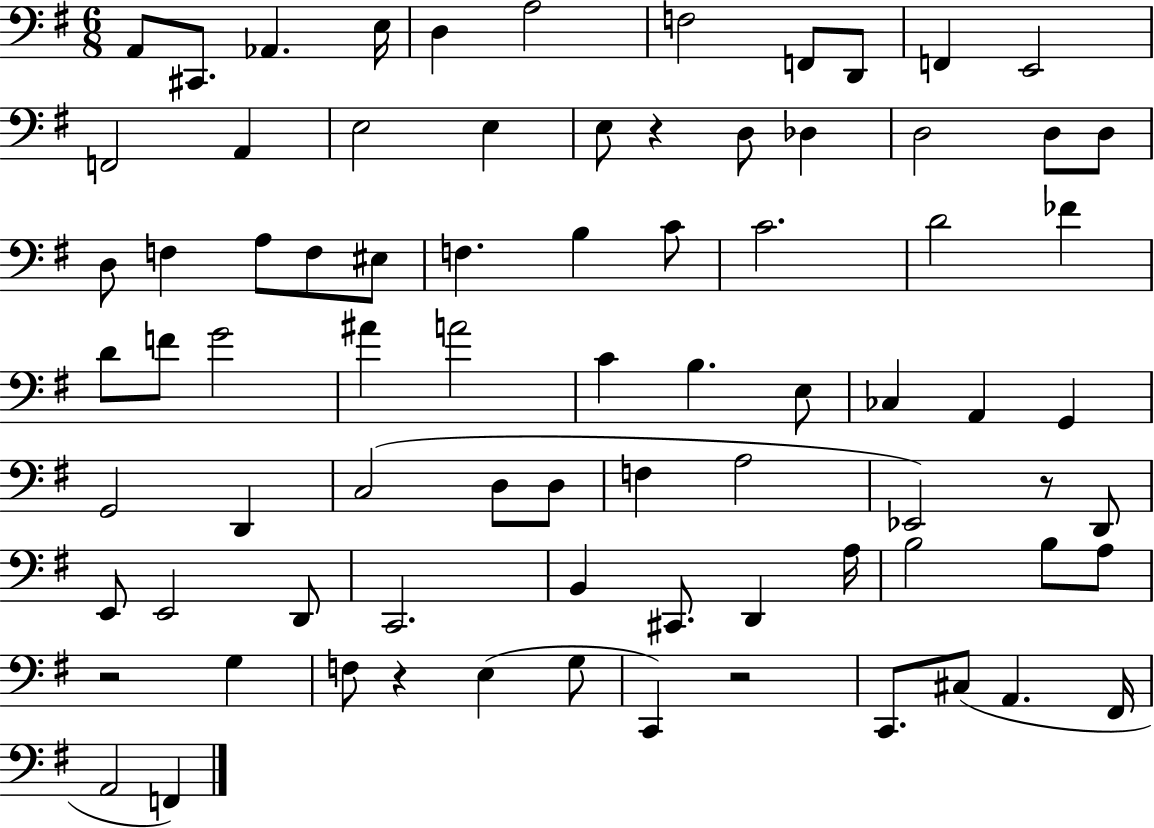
A2/e C#2/e. Ab2/q. E3/s D3/q A3/h F3/h F2/e D2/e F2/q E2/h F2/h A2/q E3/h E3/q E3/e R/q D3/e Db3/q D3/h D3/e D3/e D3/e F3/q A3/e F3/e E#3/e F3/q. B3/q C4/e C4/h. D4/h Fb4/q D4/e F4/e G4/h A#4/q A4/h C4/q B3/q. E3/e Cb3/q A2/q G2/q G2/h D2/q C3/h D3/e D3/e F3/q A3/h Eb2/h R/e D2/e E2/e E2/h D2/e C2/h. B2/q C#2/e. D2/q A3/s B3/h B3/e A3/e R/h G3/q F3/e R/q E3/q G3/e C2/q R/h C2/e. C#3/e A2/q. F#2/s A2/h F2/q